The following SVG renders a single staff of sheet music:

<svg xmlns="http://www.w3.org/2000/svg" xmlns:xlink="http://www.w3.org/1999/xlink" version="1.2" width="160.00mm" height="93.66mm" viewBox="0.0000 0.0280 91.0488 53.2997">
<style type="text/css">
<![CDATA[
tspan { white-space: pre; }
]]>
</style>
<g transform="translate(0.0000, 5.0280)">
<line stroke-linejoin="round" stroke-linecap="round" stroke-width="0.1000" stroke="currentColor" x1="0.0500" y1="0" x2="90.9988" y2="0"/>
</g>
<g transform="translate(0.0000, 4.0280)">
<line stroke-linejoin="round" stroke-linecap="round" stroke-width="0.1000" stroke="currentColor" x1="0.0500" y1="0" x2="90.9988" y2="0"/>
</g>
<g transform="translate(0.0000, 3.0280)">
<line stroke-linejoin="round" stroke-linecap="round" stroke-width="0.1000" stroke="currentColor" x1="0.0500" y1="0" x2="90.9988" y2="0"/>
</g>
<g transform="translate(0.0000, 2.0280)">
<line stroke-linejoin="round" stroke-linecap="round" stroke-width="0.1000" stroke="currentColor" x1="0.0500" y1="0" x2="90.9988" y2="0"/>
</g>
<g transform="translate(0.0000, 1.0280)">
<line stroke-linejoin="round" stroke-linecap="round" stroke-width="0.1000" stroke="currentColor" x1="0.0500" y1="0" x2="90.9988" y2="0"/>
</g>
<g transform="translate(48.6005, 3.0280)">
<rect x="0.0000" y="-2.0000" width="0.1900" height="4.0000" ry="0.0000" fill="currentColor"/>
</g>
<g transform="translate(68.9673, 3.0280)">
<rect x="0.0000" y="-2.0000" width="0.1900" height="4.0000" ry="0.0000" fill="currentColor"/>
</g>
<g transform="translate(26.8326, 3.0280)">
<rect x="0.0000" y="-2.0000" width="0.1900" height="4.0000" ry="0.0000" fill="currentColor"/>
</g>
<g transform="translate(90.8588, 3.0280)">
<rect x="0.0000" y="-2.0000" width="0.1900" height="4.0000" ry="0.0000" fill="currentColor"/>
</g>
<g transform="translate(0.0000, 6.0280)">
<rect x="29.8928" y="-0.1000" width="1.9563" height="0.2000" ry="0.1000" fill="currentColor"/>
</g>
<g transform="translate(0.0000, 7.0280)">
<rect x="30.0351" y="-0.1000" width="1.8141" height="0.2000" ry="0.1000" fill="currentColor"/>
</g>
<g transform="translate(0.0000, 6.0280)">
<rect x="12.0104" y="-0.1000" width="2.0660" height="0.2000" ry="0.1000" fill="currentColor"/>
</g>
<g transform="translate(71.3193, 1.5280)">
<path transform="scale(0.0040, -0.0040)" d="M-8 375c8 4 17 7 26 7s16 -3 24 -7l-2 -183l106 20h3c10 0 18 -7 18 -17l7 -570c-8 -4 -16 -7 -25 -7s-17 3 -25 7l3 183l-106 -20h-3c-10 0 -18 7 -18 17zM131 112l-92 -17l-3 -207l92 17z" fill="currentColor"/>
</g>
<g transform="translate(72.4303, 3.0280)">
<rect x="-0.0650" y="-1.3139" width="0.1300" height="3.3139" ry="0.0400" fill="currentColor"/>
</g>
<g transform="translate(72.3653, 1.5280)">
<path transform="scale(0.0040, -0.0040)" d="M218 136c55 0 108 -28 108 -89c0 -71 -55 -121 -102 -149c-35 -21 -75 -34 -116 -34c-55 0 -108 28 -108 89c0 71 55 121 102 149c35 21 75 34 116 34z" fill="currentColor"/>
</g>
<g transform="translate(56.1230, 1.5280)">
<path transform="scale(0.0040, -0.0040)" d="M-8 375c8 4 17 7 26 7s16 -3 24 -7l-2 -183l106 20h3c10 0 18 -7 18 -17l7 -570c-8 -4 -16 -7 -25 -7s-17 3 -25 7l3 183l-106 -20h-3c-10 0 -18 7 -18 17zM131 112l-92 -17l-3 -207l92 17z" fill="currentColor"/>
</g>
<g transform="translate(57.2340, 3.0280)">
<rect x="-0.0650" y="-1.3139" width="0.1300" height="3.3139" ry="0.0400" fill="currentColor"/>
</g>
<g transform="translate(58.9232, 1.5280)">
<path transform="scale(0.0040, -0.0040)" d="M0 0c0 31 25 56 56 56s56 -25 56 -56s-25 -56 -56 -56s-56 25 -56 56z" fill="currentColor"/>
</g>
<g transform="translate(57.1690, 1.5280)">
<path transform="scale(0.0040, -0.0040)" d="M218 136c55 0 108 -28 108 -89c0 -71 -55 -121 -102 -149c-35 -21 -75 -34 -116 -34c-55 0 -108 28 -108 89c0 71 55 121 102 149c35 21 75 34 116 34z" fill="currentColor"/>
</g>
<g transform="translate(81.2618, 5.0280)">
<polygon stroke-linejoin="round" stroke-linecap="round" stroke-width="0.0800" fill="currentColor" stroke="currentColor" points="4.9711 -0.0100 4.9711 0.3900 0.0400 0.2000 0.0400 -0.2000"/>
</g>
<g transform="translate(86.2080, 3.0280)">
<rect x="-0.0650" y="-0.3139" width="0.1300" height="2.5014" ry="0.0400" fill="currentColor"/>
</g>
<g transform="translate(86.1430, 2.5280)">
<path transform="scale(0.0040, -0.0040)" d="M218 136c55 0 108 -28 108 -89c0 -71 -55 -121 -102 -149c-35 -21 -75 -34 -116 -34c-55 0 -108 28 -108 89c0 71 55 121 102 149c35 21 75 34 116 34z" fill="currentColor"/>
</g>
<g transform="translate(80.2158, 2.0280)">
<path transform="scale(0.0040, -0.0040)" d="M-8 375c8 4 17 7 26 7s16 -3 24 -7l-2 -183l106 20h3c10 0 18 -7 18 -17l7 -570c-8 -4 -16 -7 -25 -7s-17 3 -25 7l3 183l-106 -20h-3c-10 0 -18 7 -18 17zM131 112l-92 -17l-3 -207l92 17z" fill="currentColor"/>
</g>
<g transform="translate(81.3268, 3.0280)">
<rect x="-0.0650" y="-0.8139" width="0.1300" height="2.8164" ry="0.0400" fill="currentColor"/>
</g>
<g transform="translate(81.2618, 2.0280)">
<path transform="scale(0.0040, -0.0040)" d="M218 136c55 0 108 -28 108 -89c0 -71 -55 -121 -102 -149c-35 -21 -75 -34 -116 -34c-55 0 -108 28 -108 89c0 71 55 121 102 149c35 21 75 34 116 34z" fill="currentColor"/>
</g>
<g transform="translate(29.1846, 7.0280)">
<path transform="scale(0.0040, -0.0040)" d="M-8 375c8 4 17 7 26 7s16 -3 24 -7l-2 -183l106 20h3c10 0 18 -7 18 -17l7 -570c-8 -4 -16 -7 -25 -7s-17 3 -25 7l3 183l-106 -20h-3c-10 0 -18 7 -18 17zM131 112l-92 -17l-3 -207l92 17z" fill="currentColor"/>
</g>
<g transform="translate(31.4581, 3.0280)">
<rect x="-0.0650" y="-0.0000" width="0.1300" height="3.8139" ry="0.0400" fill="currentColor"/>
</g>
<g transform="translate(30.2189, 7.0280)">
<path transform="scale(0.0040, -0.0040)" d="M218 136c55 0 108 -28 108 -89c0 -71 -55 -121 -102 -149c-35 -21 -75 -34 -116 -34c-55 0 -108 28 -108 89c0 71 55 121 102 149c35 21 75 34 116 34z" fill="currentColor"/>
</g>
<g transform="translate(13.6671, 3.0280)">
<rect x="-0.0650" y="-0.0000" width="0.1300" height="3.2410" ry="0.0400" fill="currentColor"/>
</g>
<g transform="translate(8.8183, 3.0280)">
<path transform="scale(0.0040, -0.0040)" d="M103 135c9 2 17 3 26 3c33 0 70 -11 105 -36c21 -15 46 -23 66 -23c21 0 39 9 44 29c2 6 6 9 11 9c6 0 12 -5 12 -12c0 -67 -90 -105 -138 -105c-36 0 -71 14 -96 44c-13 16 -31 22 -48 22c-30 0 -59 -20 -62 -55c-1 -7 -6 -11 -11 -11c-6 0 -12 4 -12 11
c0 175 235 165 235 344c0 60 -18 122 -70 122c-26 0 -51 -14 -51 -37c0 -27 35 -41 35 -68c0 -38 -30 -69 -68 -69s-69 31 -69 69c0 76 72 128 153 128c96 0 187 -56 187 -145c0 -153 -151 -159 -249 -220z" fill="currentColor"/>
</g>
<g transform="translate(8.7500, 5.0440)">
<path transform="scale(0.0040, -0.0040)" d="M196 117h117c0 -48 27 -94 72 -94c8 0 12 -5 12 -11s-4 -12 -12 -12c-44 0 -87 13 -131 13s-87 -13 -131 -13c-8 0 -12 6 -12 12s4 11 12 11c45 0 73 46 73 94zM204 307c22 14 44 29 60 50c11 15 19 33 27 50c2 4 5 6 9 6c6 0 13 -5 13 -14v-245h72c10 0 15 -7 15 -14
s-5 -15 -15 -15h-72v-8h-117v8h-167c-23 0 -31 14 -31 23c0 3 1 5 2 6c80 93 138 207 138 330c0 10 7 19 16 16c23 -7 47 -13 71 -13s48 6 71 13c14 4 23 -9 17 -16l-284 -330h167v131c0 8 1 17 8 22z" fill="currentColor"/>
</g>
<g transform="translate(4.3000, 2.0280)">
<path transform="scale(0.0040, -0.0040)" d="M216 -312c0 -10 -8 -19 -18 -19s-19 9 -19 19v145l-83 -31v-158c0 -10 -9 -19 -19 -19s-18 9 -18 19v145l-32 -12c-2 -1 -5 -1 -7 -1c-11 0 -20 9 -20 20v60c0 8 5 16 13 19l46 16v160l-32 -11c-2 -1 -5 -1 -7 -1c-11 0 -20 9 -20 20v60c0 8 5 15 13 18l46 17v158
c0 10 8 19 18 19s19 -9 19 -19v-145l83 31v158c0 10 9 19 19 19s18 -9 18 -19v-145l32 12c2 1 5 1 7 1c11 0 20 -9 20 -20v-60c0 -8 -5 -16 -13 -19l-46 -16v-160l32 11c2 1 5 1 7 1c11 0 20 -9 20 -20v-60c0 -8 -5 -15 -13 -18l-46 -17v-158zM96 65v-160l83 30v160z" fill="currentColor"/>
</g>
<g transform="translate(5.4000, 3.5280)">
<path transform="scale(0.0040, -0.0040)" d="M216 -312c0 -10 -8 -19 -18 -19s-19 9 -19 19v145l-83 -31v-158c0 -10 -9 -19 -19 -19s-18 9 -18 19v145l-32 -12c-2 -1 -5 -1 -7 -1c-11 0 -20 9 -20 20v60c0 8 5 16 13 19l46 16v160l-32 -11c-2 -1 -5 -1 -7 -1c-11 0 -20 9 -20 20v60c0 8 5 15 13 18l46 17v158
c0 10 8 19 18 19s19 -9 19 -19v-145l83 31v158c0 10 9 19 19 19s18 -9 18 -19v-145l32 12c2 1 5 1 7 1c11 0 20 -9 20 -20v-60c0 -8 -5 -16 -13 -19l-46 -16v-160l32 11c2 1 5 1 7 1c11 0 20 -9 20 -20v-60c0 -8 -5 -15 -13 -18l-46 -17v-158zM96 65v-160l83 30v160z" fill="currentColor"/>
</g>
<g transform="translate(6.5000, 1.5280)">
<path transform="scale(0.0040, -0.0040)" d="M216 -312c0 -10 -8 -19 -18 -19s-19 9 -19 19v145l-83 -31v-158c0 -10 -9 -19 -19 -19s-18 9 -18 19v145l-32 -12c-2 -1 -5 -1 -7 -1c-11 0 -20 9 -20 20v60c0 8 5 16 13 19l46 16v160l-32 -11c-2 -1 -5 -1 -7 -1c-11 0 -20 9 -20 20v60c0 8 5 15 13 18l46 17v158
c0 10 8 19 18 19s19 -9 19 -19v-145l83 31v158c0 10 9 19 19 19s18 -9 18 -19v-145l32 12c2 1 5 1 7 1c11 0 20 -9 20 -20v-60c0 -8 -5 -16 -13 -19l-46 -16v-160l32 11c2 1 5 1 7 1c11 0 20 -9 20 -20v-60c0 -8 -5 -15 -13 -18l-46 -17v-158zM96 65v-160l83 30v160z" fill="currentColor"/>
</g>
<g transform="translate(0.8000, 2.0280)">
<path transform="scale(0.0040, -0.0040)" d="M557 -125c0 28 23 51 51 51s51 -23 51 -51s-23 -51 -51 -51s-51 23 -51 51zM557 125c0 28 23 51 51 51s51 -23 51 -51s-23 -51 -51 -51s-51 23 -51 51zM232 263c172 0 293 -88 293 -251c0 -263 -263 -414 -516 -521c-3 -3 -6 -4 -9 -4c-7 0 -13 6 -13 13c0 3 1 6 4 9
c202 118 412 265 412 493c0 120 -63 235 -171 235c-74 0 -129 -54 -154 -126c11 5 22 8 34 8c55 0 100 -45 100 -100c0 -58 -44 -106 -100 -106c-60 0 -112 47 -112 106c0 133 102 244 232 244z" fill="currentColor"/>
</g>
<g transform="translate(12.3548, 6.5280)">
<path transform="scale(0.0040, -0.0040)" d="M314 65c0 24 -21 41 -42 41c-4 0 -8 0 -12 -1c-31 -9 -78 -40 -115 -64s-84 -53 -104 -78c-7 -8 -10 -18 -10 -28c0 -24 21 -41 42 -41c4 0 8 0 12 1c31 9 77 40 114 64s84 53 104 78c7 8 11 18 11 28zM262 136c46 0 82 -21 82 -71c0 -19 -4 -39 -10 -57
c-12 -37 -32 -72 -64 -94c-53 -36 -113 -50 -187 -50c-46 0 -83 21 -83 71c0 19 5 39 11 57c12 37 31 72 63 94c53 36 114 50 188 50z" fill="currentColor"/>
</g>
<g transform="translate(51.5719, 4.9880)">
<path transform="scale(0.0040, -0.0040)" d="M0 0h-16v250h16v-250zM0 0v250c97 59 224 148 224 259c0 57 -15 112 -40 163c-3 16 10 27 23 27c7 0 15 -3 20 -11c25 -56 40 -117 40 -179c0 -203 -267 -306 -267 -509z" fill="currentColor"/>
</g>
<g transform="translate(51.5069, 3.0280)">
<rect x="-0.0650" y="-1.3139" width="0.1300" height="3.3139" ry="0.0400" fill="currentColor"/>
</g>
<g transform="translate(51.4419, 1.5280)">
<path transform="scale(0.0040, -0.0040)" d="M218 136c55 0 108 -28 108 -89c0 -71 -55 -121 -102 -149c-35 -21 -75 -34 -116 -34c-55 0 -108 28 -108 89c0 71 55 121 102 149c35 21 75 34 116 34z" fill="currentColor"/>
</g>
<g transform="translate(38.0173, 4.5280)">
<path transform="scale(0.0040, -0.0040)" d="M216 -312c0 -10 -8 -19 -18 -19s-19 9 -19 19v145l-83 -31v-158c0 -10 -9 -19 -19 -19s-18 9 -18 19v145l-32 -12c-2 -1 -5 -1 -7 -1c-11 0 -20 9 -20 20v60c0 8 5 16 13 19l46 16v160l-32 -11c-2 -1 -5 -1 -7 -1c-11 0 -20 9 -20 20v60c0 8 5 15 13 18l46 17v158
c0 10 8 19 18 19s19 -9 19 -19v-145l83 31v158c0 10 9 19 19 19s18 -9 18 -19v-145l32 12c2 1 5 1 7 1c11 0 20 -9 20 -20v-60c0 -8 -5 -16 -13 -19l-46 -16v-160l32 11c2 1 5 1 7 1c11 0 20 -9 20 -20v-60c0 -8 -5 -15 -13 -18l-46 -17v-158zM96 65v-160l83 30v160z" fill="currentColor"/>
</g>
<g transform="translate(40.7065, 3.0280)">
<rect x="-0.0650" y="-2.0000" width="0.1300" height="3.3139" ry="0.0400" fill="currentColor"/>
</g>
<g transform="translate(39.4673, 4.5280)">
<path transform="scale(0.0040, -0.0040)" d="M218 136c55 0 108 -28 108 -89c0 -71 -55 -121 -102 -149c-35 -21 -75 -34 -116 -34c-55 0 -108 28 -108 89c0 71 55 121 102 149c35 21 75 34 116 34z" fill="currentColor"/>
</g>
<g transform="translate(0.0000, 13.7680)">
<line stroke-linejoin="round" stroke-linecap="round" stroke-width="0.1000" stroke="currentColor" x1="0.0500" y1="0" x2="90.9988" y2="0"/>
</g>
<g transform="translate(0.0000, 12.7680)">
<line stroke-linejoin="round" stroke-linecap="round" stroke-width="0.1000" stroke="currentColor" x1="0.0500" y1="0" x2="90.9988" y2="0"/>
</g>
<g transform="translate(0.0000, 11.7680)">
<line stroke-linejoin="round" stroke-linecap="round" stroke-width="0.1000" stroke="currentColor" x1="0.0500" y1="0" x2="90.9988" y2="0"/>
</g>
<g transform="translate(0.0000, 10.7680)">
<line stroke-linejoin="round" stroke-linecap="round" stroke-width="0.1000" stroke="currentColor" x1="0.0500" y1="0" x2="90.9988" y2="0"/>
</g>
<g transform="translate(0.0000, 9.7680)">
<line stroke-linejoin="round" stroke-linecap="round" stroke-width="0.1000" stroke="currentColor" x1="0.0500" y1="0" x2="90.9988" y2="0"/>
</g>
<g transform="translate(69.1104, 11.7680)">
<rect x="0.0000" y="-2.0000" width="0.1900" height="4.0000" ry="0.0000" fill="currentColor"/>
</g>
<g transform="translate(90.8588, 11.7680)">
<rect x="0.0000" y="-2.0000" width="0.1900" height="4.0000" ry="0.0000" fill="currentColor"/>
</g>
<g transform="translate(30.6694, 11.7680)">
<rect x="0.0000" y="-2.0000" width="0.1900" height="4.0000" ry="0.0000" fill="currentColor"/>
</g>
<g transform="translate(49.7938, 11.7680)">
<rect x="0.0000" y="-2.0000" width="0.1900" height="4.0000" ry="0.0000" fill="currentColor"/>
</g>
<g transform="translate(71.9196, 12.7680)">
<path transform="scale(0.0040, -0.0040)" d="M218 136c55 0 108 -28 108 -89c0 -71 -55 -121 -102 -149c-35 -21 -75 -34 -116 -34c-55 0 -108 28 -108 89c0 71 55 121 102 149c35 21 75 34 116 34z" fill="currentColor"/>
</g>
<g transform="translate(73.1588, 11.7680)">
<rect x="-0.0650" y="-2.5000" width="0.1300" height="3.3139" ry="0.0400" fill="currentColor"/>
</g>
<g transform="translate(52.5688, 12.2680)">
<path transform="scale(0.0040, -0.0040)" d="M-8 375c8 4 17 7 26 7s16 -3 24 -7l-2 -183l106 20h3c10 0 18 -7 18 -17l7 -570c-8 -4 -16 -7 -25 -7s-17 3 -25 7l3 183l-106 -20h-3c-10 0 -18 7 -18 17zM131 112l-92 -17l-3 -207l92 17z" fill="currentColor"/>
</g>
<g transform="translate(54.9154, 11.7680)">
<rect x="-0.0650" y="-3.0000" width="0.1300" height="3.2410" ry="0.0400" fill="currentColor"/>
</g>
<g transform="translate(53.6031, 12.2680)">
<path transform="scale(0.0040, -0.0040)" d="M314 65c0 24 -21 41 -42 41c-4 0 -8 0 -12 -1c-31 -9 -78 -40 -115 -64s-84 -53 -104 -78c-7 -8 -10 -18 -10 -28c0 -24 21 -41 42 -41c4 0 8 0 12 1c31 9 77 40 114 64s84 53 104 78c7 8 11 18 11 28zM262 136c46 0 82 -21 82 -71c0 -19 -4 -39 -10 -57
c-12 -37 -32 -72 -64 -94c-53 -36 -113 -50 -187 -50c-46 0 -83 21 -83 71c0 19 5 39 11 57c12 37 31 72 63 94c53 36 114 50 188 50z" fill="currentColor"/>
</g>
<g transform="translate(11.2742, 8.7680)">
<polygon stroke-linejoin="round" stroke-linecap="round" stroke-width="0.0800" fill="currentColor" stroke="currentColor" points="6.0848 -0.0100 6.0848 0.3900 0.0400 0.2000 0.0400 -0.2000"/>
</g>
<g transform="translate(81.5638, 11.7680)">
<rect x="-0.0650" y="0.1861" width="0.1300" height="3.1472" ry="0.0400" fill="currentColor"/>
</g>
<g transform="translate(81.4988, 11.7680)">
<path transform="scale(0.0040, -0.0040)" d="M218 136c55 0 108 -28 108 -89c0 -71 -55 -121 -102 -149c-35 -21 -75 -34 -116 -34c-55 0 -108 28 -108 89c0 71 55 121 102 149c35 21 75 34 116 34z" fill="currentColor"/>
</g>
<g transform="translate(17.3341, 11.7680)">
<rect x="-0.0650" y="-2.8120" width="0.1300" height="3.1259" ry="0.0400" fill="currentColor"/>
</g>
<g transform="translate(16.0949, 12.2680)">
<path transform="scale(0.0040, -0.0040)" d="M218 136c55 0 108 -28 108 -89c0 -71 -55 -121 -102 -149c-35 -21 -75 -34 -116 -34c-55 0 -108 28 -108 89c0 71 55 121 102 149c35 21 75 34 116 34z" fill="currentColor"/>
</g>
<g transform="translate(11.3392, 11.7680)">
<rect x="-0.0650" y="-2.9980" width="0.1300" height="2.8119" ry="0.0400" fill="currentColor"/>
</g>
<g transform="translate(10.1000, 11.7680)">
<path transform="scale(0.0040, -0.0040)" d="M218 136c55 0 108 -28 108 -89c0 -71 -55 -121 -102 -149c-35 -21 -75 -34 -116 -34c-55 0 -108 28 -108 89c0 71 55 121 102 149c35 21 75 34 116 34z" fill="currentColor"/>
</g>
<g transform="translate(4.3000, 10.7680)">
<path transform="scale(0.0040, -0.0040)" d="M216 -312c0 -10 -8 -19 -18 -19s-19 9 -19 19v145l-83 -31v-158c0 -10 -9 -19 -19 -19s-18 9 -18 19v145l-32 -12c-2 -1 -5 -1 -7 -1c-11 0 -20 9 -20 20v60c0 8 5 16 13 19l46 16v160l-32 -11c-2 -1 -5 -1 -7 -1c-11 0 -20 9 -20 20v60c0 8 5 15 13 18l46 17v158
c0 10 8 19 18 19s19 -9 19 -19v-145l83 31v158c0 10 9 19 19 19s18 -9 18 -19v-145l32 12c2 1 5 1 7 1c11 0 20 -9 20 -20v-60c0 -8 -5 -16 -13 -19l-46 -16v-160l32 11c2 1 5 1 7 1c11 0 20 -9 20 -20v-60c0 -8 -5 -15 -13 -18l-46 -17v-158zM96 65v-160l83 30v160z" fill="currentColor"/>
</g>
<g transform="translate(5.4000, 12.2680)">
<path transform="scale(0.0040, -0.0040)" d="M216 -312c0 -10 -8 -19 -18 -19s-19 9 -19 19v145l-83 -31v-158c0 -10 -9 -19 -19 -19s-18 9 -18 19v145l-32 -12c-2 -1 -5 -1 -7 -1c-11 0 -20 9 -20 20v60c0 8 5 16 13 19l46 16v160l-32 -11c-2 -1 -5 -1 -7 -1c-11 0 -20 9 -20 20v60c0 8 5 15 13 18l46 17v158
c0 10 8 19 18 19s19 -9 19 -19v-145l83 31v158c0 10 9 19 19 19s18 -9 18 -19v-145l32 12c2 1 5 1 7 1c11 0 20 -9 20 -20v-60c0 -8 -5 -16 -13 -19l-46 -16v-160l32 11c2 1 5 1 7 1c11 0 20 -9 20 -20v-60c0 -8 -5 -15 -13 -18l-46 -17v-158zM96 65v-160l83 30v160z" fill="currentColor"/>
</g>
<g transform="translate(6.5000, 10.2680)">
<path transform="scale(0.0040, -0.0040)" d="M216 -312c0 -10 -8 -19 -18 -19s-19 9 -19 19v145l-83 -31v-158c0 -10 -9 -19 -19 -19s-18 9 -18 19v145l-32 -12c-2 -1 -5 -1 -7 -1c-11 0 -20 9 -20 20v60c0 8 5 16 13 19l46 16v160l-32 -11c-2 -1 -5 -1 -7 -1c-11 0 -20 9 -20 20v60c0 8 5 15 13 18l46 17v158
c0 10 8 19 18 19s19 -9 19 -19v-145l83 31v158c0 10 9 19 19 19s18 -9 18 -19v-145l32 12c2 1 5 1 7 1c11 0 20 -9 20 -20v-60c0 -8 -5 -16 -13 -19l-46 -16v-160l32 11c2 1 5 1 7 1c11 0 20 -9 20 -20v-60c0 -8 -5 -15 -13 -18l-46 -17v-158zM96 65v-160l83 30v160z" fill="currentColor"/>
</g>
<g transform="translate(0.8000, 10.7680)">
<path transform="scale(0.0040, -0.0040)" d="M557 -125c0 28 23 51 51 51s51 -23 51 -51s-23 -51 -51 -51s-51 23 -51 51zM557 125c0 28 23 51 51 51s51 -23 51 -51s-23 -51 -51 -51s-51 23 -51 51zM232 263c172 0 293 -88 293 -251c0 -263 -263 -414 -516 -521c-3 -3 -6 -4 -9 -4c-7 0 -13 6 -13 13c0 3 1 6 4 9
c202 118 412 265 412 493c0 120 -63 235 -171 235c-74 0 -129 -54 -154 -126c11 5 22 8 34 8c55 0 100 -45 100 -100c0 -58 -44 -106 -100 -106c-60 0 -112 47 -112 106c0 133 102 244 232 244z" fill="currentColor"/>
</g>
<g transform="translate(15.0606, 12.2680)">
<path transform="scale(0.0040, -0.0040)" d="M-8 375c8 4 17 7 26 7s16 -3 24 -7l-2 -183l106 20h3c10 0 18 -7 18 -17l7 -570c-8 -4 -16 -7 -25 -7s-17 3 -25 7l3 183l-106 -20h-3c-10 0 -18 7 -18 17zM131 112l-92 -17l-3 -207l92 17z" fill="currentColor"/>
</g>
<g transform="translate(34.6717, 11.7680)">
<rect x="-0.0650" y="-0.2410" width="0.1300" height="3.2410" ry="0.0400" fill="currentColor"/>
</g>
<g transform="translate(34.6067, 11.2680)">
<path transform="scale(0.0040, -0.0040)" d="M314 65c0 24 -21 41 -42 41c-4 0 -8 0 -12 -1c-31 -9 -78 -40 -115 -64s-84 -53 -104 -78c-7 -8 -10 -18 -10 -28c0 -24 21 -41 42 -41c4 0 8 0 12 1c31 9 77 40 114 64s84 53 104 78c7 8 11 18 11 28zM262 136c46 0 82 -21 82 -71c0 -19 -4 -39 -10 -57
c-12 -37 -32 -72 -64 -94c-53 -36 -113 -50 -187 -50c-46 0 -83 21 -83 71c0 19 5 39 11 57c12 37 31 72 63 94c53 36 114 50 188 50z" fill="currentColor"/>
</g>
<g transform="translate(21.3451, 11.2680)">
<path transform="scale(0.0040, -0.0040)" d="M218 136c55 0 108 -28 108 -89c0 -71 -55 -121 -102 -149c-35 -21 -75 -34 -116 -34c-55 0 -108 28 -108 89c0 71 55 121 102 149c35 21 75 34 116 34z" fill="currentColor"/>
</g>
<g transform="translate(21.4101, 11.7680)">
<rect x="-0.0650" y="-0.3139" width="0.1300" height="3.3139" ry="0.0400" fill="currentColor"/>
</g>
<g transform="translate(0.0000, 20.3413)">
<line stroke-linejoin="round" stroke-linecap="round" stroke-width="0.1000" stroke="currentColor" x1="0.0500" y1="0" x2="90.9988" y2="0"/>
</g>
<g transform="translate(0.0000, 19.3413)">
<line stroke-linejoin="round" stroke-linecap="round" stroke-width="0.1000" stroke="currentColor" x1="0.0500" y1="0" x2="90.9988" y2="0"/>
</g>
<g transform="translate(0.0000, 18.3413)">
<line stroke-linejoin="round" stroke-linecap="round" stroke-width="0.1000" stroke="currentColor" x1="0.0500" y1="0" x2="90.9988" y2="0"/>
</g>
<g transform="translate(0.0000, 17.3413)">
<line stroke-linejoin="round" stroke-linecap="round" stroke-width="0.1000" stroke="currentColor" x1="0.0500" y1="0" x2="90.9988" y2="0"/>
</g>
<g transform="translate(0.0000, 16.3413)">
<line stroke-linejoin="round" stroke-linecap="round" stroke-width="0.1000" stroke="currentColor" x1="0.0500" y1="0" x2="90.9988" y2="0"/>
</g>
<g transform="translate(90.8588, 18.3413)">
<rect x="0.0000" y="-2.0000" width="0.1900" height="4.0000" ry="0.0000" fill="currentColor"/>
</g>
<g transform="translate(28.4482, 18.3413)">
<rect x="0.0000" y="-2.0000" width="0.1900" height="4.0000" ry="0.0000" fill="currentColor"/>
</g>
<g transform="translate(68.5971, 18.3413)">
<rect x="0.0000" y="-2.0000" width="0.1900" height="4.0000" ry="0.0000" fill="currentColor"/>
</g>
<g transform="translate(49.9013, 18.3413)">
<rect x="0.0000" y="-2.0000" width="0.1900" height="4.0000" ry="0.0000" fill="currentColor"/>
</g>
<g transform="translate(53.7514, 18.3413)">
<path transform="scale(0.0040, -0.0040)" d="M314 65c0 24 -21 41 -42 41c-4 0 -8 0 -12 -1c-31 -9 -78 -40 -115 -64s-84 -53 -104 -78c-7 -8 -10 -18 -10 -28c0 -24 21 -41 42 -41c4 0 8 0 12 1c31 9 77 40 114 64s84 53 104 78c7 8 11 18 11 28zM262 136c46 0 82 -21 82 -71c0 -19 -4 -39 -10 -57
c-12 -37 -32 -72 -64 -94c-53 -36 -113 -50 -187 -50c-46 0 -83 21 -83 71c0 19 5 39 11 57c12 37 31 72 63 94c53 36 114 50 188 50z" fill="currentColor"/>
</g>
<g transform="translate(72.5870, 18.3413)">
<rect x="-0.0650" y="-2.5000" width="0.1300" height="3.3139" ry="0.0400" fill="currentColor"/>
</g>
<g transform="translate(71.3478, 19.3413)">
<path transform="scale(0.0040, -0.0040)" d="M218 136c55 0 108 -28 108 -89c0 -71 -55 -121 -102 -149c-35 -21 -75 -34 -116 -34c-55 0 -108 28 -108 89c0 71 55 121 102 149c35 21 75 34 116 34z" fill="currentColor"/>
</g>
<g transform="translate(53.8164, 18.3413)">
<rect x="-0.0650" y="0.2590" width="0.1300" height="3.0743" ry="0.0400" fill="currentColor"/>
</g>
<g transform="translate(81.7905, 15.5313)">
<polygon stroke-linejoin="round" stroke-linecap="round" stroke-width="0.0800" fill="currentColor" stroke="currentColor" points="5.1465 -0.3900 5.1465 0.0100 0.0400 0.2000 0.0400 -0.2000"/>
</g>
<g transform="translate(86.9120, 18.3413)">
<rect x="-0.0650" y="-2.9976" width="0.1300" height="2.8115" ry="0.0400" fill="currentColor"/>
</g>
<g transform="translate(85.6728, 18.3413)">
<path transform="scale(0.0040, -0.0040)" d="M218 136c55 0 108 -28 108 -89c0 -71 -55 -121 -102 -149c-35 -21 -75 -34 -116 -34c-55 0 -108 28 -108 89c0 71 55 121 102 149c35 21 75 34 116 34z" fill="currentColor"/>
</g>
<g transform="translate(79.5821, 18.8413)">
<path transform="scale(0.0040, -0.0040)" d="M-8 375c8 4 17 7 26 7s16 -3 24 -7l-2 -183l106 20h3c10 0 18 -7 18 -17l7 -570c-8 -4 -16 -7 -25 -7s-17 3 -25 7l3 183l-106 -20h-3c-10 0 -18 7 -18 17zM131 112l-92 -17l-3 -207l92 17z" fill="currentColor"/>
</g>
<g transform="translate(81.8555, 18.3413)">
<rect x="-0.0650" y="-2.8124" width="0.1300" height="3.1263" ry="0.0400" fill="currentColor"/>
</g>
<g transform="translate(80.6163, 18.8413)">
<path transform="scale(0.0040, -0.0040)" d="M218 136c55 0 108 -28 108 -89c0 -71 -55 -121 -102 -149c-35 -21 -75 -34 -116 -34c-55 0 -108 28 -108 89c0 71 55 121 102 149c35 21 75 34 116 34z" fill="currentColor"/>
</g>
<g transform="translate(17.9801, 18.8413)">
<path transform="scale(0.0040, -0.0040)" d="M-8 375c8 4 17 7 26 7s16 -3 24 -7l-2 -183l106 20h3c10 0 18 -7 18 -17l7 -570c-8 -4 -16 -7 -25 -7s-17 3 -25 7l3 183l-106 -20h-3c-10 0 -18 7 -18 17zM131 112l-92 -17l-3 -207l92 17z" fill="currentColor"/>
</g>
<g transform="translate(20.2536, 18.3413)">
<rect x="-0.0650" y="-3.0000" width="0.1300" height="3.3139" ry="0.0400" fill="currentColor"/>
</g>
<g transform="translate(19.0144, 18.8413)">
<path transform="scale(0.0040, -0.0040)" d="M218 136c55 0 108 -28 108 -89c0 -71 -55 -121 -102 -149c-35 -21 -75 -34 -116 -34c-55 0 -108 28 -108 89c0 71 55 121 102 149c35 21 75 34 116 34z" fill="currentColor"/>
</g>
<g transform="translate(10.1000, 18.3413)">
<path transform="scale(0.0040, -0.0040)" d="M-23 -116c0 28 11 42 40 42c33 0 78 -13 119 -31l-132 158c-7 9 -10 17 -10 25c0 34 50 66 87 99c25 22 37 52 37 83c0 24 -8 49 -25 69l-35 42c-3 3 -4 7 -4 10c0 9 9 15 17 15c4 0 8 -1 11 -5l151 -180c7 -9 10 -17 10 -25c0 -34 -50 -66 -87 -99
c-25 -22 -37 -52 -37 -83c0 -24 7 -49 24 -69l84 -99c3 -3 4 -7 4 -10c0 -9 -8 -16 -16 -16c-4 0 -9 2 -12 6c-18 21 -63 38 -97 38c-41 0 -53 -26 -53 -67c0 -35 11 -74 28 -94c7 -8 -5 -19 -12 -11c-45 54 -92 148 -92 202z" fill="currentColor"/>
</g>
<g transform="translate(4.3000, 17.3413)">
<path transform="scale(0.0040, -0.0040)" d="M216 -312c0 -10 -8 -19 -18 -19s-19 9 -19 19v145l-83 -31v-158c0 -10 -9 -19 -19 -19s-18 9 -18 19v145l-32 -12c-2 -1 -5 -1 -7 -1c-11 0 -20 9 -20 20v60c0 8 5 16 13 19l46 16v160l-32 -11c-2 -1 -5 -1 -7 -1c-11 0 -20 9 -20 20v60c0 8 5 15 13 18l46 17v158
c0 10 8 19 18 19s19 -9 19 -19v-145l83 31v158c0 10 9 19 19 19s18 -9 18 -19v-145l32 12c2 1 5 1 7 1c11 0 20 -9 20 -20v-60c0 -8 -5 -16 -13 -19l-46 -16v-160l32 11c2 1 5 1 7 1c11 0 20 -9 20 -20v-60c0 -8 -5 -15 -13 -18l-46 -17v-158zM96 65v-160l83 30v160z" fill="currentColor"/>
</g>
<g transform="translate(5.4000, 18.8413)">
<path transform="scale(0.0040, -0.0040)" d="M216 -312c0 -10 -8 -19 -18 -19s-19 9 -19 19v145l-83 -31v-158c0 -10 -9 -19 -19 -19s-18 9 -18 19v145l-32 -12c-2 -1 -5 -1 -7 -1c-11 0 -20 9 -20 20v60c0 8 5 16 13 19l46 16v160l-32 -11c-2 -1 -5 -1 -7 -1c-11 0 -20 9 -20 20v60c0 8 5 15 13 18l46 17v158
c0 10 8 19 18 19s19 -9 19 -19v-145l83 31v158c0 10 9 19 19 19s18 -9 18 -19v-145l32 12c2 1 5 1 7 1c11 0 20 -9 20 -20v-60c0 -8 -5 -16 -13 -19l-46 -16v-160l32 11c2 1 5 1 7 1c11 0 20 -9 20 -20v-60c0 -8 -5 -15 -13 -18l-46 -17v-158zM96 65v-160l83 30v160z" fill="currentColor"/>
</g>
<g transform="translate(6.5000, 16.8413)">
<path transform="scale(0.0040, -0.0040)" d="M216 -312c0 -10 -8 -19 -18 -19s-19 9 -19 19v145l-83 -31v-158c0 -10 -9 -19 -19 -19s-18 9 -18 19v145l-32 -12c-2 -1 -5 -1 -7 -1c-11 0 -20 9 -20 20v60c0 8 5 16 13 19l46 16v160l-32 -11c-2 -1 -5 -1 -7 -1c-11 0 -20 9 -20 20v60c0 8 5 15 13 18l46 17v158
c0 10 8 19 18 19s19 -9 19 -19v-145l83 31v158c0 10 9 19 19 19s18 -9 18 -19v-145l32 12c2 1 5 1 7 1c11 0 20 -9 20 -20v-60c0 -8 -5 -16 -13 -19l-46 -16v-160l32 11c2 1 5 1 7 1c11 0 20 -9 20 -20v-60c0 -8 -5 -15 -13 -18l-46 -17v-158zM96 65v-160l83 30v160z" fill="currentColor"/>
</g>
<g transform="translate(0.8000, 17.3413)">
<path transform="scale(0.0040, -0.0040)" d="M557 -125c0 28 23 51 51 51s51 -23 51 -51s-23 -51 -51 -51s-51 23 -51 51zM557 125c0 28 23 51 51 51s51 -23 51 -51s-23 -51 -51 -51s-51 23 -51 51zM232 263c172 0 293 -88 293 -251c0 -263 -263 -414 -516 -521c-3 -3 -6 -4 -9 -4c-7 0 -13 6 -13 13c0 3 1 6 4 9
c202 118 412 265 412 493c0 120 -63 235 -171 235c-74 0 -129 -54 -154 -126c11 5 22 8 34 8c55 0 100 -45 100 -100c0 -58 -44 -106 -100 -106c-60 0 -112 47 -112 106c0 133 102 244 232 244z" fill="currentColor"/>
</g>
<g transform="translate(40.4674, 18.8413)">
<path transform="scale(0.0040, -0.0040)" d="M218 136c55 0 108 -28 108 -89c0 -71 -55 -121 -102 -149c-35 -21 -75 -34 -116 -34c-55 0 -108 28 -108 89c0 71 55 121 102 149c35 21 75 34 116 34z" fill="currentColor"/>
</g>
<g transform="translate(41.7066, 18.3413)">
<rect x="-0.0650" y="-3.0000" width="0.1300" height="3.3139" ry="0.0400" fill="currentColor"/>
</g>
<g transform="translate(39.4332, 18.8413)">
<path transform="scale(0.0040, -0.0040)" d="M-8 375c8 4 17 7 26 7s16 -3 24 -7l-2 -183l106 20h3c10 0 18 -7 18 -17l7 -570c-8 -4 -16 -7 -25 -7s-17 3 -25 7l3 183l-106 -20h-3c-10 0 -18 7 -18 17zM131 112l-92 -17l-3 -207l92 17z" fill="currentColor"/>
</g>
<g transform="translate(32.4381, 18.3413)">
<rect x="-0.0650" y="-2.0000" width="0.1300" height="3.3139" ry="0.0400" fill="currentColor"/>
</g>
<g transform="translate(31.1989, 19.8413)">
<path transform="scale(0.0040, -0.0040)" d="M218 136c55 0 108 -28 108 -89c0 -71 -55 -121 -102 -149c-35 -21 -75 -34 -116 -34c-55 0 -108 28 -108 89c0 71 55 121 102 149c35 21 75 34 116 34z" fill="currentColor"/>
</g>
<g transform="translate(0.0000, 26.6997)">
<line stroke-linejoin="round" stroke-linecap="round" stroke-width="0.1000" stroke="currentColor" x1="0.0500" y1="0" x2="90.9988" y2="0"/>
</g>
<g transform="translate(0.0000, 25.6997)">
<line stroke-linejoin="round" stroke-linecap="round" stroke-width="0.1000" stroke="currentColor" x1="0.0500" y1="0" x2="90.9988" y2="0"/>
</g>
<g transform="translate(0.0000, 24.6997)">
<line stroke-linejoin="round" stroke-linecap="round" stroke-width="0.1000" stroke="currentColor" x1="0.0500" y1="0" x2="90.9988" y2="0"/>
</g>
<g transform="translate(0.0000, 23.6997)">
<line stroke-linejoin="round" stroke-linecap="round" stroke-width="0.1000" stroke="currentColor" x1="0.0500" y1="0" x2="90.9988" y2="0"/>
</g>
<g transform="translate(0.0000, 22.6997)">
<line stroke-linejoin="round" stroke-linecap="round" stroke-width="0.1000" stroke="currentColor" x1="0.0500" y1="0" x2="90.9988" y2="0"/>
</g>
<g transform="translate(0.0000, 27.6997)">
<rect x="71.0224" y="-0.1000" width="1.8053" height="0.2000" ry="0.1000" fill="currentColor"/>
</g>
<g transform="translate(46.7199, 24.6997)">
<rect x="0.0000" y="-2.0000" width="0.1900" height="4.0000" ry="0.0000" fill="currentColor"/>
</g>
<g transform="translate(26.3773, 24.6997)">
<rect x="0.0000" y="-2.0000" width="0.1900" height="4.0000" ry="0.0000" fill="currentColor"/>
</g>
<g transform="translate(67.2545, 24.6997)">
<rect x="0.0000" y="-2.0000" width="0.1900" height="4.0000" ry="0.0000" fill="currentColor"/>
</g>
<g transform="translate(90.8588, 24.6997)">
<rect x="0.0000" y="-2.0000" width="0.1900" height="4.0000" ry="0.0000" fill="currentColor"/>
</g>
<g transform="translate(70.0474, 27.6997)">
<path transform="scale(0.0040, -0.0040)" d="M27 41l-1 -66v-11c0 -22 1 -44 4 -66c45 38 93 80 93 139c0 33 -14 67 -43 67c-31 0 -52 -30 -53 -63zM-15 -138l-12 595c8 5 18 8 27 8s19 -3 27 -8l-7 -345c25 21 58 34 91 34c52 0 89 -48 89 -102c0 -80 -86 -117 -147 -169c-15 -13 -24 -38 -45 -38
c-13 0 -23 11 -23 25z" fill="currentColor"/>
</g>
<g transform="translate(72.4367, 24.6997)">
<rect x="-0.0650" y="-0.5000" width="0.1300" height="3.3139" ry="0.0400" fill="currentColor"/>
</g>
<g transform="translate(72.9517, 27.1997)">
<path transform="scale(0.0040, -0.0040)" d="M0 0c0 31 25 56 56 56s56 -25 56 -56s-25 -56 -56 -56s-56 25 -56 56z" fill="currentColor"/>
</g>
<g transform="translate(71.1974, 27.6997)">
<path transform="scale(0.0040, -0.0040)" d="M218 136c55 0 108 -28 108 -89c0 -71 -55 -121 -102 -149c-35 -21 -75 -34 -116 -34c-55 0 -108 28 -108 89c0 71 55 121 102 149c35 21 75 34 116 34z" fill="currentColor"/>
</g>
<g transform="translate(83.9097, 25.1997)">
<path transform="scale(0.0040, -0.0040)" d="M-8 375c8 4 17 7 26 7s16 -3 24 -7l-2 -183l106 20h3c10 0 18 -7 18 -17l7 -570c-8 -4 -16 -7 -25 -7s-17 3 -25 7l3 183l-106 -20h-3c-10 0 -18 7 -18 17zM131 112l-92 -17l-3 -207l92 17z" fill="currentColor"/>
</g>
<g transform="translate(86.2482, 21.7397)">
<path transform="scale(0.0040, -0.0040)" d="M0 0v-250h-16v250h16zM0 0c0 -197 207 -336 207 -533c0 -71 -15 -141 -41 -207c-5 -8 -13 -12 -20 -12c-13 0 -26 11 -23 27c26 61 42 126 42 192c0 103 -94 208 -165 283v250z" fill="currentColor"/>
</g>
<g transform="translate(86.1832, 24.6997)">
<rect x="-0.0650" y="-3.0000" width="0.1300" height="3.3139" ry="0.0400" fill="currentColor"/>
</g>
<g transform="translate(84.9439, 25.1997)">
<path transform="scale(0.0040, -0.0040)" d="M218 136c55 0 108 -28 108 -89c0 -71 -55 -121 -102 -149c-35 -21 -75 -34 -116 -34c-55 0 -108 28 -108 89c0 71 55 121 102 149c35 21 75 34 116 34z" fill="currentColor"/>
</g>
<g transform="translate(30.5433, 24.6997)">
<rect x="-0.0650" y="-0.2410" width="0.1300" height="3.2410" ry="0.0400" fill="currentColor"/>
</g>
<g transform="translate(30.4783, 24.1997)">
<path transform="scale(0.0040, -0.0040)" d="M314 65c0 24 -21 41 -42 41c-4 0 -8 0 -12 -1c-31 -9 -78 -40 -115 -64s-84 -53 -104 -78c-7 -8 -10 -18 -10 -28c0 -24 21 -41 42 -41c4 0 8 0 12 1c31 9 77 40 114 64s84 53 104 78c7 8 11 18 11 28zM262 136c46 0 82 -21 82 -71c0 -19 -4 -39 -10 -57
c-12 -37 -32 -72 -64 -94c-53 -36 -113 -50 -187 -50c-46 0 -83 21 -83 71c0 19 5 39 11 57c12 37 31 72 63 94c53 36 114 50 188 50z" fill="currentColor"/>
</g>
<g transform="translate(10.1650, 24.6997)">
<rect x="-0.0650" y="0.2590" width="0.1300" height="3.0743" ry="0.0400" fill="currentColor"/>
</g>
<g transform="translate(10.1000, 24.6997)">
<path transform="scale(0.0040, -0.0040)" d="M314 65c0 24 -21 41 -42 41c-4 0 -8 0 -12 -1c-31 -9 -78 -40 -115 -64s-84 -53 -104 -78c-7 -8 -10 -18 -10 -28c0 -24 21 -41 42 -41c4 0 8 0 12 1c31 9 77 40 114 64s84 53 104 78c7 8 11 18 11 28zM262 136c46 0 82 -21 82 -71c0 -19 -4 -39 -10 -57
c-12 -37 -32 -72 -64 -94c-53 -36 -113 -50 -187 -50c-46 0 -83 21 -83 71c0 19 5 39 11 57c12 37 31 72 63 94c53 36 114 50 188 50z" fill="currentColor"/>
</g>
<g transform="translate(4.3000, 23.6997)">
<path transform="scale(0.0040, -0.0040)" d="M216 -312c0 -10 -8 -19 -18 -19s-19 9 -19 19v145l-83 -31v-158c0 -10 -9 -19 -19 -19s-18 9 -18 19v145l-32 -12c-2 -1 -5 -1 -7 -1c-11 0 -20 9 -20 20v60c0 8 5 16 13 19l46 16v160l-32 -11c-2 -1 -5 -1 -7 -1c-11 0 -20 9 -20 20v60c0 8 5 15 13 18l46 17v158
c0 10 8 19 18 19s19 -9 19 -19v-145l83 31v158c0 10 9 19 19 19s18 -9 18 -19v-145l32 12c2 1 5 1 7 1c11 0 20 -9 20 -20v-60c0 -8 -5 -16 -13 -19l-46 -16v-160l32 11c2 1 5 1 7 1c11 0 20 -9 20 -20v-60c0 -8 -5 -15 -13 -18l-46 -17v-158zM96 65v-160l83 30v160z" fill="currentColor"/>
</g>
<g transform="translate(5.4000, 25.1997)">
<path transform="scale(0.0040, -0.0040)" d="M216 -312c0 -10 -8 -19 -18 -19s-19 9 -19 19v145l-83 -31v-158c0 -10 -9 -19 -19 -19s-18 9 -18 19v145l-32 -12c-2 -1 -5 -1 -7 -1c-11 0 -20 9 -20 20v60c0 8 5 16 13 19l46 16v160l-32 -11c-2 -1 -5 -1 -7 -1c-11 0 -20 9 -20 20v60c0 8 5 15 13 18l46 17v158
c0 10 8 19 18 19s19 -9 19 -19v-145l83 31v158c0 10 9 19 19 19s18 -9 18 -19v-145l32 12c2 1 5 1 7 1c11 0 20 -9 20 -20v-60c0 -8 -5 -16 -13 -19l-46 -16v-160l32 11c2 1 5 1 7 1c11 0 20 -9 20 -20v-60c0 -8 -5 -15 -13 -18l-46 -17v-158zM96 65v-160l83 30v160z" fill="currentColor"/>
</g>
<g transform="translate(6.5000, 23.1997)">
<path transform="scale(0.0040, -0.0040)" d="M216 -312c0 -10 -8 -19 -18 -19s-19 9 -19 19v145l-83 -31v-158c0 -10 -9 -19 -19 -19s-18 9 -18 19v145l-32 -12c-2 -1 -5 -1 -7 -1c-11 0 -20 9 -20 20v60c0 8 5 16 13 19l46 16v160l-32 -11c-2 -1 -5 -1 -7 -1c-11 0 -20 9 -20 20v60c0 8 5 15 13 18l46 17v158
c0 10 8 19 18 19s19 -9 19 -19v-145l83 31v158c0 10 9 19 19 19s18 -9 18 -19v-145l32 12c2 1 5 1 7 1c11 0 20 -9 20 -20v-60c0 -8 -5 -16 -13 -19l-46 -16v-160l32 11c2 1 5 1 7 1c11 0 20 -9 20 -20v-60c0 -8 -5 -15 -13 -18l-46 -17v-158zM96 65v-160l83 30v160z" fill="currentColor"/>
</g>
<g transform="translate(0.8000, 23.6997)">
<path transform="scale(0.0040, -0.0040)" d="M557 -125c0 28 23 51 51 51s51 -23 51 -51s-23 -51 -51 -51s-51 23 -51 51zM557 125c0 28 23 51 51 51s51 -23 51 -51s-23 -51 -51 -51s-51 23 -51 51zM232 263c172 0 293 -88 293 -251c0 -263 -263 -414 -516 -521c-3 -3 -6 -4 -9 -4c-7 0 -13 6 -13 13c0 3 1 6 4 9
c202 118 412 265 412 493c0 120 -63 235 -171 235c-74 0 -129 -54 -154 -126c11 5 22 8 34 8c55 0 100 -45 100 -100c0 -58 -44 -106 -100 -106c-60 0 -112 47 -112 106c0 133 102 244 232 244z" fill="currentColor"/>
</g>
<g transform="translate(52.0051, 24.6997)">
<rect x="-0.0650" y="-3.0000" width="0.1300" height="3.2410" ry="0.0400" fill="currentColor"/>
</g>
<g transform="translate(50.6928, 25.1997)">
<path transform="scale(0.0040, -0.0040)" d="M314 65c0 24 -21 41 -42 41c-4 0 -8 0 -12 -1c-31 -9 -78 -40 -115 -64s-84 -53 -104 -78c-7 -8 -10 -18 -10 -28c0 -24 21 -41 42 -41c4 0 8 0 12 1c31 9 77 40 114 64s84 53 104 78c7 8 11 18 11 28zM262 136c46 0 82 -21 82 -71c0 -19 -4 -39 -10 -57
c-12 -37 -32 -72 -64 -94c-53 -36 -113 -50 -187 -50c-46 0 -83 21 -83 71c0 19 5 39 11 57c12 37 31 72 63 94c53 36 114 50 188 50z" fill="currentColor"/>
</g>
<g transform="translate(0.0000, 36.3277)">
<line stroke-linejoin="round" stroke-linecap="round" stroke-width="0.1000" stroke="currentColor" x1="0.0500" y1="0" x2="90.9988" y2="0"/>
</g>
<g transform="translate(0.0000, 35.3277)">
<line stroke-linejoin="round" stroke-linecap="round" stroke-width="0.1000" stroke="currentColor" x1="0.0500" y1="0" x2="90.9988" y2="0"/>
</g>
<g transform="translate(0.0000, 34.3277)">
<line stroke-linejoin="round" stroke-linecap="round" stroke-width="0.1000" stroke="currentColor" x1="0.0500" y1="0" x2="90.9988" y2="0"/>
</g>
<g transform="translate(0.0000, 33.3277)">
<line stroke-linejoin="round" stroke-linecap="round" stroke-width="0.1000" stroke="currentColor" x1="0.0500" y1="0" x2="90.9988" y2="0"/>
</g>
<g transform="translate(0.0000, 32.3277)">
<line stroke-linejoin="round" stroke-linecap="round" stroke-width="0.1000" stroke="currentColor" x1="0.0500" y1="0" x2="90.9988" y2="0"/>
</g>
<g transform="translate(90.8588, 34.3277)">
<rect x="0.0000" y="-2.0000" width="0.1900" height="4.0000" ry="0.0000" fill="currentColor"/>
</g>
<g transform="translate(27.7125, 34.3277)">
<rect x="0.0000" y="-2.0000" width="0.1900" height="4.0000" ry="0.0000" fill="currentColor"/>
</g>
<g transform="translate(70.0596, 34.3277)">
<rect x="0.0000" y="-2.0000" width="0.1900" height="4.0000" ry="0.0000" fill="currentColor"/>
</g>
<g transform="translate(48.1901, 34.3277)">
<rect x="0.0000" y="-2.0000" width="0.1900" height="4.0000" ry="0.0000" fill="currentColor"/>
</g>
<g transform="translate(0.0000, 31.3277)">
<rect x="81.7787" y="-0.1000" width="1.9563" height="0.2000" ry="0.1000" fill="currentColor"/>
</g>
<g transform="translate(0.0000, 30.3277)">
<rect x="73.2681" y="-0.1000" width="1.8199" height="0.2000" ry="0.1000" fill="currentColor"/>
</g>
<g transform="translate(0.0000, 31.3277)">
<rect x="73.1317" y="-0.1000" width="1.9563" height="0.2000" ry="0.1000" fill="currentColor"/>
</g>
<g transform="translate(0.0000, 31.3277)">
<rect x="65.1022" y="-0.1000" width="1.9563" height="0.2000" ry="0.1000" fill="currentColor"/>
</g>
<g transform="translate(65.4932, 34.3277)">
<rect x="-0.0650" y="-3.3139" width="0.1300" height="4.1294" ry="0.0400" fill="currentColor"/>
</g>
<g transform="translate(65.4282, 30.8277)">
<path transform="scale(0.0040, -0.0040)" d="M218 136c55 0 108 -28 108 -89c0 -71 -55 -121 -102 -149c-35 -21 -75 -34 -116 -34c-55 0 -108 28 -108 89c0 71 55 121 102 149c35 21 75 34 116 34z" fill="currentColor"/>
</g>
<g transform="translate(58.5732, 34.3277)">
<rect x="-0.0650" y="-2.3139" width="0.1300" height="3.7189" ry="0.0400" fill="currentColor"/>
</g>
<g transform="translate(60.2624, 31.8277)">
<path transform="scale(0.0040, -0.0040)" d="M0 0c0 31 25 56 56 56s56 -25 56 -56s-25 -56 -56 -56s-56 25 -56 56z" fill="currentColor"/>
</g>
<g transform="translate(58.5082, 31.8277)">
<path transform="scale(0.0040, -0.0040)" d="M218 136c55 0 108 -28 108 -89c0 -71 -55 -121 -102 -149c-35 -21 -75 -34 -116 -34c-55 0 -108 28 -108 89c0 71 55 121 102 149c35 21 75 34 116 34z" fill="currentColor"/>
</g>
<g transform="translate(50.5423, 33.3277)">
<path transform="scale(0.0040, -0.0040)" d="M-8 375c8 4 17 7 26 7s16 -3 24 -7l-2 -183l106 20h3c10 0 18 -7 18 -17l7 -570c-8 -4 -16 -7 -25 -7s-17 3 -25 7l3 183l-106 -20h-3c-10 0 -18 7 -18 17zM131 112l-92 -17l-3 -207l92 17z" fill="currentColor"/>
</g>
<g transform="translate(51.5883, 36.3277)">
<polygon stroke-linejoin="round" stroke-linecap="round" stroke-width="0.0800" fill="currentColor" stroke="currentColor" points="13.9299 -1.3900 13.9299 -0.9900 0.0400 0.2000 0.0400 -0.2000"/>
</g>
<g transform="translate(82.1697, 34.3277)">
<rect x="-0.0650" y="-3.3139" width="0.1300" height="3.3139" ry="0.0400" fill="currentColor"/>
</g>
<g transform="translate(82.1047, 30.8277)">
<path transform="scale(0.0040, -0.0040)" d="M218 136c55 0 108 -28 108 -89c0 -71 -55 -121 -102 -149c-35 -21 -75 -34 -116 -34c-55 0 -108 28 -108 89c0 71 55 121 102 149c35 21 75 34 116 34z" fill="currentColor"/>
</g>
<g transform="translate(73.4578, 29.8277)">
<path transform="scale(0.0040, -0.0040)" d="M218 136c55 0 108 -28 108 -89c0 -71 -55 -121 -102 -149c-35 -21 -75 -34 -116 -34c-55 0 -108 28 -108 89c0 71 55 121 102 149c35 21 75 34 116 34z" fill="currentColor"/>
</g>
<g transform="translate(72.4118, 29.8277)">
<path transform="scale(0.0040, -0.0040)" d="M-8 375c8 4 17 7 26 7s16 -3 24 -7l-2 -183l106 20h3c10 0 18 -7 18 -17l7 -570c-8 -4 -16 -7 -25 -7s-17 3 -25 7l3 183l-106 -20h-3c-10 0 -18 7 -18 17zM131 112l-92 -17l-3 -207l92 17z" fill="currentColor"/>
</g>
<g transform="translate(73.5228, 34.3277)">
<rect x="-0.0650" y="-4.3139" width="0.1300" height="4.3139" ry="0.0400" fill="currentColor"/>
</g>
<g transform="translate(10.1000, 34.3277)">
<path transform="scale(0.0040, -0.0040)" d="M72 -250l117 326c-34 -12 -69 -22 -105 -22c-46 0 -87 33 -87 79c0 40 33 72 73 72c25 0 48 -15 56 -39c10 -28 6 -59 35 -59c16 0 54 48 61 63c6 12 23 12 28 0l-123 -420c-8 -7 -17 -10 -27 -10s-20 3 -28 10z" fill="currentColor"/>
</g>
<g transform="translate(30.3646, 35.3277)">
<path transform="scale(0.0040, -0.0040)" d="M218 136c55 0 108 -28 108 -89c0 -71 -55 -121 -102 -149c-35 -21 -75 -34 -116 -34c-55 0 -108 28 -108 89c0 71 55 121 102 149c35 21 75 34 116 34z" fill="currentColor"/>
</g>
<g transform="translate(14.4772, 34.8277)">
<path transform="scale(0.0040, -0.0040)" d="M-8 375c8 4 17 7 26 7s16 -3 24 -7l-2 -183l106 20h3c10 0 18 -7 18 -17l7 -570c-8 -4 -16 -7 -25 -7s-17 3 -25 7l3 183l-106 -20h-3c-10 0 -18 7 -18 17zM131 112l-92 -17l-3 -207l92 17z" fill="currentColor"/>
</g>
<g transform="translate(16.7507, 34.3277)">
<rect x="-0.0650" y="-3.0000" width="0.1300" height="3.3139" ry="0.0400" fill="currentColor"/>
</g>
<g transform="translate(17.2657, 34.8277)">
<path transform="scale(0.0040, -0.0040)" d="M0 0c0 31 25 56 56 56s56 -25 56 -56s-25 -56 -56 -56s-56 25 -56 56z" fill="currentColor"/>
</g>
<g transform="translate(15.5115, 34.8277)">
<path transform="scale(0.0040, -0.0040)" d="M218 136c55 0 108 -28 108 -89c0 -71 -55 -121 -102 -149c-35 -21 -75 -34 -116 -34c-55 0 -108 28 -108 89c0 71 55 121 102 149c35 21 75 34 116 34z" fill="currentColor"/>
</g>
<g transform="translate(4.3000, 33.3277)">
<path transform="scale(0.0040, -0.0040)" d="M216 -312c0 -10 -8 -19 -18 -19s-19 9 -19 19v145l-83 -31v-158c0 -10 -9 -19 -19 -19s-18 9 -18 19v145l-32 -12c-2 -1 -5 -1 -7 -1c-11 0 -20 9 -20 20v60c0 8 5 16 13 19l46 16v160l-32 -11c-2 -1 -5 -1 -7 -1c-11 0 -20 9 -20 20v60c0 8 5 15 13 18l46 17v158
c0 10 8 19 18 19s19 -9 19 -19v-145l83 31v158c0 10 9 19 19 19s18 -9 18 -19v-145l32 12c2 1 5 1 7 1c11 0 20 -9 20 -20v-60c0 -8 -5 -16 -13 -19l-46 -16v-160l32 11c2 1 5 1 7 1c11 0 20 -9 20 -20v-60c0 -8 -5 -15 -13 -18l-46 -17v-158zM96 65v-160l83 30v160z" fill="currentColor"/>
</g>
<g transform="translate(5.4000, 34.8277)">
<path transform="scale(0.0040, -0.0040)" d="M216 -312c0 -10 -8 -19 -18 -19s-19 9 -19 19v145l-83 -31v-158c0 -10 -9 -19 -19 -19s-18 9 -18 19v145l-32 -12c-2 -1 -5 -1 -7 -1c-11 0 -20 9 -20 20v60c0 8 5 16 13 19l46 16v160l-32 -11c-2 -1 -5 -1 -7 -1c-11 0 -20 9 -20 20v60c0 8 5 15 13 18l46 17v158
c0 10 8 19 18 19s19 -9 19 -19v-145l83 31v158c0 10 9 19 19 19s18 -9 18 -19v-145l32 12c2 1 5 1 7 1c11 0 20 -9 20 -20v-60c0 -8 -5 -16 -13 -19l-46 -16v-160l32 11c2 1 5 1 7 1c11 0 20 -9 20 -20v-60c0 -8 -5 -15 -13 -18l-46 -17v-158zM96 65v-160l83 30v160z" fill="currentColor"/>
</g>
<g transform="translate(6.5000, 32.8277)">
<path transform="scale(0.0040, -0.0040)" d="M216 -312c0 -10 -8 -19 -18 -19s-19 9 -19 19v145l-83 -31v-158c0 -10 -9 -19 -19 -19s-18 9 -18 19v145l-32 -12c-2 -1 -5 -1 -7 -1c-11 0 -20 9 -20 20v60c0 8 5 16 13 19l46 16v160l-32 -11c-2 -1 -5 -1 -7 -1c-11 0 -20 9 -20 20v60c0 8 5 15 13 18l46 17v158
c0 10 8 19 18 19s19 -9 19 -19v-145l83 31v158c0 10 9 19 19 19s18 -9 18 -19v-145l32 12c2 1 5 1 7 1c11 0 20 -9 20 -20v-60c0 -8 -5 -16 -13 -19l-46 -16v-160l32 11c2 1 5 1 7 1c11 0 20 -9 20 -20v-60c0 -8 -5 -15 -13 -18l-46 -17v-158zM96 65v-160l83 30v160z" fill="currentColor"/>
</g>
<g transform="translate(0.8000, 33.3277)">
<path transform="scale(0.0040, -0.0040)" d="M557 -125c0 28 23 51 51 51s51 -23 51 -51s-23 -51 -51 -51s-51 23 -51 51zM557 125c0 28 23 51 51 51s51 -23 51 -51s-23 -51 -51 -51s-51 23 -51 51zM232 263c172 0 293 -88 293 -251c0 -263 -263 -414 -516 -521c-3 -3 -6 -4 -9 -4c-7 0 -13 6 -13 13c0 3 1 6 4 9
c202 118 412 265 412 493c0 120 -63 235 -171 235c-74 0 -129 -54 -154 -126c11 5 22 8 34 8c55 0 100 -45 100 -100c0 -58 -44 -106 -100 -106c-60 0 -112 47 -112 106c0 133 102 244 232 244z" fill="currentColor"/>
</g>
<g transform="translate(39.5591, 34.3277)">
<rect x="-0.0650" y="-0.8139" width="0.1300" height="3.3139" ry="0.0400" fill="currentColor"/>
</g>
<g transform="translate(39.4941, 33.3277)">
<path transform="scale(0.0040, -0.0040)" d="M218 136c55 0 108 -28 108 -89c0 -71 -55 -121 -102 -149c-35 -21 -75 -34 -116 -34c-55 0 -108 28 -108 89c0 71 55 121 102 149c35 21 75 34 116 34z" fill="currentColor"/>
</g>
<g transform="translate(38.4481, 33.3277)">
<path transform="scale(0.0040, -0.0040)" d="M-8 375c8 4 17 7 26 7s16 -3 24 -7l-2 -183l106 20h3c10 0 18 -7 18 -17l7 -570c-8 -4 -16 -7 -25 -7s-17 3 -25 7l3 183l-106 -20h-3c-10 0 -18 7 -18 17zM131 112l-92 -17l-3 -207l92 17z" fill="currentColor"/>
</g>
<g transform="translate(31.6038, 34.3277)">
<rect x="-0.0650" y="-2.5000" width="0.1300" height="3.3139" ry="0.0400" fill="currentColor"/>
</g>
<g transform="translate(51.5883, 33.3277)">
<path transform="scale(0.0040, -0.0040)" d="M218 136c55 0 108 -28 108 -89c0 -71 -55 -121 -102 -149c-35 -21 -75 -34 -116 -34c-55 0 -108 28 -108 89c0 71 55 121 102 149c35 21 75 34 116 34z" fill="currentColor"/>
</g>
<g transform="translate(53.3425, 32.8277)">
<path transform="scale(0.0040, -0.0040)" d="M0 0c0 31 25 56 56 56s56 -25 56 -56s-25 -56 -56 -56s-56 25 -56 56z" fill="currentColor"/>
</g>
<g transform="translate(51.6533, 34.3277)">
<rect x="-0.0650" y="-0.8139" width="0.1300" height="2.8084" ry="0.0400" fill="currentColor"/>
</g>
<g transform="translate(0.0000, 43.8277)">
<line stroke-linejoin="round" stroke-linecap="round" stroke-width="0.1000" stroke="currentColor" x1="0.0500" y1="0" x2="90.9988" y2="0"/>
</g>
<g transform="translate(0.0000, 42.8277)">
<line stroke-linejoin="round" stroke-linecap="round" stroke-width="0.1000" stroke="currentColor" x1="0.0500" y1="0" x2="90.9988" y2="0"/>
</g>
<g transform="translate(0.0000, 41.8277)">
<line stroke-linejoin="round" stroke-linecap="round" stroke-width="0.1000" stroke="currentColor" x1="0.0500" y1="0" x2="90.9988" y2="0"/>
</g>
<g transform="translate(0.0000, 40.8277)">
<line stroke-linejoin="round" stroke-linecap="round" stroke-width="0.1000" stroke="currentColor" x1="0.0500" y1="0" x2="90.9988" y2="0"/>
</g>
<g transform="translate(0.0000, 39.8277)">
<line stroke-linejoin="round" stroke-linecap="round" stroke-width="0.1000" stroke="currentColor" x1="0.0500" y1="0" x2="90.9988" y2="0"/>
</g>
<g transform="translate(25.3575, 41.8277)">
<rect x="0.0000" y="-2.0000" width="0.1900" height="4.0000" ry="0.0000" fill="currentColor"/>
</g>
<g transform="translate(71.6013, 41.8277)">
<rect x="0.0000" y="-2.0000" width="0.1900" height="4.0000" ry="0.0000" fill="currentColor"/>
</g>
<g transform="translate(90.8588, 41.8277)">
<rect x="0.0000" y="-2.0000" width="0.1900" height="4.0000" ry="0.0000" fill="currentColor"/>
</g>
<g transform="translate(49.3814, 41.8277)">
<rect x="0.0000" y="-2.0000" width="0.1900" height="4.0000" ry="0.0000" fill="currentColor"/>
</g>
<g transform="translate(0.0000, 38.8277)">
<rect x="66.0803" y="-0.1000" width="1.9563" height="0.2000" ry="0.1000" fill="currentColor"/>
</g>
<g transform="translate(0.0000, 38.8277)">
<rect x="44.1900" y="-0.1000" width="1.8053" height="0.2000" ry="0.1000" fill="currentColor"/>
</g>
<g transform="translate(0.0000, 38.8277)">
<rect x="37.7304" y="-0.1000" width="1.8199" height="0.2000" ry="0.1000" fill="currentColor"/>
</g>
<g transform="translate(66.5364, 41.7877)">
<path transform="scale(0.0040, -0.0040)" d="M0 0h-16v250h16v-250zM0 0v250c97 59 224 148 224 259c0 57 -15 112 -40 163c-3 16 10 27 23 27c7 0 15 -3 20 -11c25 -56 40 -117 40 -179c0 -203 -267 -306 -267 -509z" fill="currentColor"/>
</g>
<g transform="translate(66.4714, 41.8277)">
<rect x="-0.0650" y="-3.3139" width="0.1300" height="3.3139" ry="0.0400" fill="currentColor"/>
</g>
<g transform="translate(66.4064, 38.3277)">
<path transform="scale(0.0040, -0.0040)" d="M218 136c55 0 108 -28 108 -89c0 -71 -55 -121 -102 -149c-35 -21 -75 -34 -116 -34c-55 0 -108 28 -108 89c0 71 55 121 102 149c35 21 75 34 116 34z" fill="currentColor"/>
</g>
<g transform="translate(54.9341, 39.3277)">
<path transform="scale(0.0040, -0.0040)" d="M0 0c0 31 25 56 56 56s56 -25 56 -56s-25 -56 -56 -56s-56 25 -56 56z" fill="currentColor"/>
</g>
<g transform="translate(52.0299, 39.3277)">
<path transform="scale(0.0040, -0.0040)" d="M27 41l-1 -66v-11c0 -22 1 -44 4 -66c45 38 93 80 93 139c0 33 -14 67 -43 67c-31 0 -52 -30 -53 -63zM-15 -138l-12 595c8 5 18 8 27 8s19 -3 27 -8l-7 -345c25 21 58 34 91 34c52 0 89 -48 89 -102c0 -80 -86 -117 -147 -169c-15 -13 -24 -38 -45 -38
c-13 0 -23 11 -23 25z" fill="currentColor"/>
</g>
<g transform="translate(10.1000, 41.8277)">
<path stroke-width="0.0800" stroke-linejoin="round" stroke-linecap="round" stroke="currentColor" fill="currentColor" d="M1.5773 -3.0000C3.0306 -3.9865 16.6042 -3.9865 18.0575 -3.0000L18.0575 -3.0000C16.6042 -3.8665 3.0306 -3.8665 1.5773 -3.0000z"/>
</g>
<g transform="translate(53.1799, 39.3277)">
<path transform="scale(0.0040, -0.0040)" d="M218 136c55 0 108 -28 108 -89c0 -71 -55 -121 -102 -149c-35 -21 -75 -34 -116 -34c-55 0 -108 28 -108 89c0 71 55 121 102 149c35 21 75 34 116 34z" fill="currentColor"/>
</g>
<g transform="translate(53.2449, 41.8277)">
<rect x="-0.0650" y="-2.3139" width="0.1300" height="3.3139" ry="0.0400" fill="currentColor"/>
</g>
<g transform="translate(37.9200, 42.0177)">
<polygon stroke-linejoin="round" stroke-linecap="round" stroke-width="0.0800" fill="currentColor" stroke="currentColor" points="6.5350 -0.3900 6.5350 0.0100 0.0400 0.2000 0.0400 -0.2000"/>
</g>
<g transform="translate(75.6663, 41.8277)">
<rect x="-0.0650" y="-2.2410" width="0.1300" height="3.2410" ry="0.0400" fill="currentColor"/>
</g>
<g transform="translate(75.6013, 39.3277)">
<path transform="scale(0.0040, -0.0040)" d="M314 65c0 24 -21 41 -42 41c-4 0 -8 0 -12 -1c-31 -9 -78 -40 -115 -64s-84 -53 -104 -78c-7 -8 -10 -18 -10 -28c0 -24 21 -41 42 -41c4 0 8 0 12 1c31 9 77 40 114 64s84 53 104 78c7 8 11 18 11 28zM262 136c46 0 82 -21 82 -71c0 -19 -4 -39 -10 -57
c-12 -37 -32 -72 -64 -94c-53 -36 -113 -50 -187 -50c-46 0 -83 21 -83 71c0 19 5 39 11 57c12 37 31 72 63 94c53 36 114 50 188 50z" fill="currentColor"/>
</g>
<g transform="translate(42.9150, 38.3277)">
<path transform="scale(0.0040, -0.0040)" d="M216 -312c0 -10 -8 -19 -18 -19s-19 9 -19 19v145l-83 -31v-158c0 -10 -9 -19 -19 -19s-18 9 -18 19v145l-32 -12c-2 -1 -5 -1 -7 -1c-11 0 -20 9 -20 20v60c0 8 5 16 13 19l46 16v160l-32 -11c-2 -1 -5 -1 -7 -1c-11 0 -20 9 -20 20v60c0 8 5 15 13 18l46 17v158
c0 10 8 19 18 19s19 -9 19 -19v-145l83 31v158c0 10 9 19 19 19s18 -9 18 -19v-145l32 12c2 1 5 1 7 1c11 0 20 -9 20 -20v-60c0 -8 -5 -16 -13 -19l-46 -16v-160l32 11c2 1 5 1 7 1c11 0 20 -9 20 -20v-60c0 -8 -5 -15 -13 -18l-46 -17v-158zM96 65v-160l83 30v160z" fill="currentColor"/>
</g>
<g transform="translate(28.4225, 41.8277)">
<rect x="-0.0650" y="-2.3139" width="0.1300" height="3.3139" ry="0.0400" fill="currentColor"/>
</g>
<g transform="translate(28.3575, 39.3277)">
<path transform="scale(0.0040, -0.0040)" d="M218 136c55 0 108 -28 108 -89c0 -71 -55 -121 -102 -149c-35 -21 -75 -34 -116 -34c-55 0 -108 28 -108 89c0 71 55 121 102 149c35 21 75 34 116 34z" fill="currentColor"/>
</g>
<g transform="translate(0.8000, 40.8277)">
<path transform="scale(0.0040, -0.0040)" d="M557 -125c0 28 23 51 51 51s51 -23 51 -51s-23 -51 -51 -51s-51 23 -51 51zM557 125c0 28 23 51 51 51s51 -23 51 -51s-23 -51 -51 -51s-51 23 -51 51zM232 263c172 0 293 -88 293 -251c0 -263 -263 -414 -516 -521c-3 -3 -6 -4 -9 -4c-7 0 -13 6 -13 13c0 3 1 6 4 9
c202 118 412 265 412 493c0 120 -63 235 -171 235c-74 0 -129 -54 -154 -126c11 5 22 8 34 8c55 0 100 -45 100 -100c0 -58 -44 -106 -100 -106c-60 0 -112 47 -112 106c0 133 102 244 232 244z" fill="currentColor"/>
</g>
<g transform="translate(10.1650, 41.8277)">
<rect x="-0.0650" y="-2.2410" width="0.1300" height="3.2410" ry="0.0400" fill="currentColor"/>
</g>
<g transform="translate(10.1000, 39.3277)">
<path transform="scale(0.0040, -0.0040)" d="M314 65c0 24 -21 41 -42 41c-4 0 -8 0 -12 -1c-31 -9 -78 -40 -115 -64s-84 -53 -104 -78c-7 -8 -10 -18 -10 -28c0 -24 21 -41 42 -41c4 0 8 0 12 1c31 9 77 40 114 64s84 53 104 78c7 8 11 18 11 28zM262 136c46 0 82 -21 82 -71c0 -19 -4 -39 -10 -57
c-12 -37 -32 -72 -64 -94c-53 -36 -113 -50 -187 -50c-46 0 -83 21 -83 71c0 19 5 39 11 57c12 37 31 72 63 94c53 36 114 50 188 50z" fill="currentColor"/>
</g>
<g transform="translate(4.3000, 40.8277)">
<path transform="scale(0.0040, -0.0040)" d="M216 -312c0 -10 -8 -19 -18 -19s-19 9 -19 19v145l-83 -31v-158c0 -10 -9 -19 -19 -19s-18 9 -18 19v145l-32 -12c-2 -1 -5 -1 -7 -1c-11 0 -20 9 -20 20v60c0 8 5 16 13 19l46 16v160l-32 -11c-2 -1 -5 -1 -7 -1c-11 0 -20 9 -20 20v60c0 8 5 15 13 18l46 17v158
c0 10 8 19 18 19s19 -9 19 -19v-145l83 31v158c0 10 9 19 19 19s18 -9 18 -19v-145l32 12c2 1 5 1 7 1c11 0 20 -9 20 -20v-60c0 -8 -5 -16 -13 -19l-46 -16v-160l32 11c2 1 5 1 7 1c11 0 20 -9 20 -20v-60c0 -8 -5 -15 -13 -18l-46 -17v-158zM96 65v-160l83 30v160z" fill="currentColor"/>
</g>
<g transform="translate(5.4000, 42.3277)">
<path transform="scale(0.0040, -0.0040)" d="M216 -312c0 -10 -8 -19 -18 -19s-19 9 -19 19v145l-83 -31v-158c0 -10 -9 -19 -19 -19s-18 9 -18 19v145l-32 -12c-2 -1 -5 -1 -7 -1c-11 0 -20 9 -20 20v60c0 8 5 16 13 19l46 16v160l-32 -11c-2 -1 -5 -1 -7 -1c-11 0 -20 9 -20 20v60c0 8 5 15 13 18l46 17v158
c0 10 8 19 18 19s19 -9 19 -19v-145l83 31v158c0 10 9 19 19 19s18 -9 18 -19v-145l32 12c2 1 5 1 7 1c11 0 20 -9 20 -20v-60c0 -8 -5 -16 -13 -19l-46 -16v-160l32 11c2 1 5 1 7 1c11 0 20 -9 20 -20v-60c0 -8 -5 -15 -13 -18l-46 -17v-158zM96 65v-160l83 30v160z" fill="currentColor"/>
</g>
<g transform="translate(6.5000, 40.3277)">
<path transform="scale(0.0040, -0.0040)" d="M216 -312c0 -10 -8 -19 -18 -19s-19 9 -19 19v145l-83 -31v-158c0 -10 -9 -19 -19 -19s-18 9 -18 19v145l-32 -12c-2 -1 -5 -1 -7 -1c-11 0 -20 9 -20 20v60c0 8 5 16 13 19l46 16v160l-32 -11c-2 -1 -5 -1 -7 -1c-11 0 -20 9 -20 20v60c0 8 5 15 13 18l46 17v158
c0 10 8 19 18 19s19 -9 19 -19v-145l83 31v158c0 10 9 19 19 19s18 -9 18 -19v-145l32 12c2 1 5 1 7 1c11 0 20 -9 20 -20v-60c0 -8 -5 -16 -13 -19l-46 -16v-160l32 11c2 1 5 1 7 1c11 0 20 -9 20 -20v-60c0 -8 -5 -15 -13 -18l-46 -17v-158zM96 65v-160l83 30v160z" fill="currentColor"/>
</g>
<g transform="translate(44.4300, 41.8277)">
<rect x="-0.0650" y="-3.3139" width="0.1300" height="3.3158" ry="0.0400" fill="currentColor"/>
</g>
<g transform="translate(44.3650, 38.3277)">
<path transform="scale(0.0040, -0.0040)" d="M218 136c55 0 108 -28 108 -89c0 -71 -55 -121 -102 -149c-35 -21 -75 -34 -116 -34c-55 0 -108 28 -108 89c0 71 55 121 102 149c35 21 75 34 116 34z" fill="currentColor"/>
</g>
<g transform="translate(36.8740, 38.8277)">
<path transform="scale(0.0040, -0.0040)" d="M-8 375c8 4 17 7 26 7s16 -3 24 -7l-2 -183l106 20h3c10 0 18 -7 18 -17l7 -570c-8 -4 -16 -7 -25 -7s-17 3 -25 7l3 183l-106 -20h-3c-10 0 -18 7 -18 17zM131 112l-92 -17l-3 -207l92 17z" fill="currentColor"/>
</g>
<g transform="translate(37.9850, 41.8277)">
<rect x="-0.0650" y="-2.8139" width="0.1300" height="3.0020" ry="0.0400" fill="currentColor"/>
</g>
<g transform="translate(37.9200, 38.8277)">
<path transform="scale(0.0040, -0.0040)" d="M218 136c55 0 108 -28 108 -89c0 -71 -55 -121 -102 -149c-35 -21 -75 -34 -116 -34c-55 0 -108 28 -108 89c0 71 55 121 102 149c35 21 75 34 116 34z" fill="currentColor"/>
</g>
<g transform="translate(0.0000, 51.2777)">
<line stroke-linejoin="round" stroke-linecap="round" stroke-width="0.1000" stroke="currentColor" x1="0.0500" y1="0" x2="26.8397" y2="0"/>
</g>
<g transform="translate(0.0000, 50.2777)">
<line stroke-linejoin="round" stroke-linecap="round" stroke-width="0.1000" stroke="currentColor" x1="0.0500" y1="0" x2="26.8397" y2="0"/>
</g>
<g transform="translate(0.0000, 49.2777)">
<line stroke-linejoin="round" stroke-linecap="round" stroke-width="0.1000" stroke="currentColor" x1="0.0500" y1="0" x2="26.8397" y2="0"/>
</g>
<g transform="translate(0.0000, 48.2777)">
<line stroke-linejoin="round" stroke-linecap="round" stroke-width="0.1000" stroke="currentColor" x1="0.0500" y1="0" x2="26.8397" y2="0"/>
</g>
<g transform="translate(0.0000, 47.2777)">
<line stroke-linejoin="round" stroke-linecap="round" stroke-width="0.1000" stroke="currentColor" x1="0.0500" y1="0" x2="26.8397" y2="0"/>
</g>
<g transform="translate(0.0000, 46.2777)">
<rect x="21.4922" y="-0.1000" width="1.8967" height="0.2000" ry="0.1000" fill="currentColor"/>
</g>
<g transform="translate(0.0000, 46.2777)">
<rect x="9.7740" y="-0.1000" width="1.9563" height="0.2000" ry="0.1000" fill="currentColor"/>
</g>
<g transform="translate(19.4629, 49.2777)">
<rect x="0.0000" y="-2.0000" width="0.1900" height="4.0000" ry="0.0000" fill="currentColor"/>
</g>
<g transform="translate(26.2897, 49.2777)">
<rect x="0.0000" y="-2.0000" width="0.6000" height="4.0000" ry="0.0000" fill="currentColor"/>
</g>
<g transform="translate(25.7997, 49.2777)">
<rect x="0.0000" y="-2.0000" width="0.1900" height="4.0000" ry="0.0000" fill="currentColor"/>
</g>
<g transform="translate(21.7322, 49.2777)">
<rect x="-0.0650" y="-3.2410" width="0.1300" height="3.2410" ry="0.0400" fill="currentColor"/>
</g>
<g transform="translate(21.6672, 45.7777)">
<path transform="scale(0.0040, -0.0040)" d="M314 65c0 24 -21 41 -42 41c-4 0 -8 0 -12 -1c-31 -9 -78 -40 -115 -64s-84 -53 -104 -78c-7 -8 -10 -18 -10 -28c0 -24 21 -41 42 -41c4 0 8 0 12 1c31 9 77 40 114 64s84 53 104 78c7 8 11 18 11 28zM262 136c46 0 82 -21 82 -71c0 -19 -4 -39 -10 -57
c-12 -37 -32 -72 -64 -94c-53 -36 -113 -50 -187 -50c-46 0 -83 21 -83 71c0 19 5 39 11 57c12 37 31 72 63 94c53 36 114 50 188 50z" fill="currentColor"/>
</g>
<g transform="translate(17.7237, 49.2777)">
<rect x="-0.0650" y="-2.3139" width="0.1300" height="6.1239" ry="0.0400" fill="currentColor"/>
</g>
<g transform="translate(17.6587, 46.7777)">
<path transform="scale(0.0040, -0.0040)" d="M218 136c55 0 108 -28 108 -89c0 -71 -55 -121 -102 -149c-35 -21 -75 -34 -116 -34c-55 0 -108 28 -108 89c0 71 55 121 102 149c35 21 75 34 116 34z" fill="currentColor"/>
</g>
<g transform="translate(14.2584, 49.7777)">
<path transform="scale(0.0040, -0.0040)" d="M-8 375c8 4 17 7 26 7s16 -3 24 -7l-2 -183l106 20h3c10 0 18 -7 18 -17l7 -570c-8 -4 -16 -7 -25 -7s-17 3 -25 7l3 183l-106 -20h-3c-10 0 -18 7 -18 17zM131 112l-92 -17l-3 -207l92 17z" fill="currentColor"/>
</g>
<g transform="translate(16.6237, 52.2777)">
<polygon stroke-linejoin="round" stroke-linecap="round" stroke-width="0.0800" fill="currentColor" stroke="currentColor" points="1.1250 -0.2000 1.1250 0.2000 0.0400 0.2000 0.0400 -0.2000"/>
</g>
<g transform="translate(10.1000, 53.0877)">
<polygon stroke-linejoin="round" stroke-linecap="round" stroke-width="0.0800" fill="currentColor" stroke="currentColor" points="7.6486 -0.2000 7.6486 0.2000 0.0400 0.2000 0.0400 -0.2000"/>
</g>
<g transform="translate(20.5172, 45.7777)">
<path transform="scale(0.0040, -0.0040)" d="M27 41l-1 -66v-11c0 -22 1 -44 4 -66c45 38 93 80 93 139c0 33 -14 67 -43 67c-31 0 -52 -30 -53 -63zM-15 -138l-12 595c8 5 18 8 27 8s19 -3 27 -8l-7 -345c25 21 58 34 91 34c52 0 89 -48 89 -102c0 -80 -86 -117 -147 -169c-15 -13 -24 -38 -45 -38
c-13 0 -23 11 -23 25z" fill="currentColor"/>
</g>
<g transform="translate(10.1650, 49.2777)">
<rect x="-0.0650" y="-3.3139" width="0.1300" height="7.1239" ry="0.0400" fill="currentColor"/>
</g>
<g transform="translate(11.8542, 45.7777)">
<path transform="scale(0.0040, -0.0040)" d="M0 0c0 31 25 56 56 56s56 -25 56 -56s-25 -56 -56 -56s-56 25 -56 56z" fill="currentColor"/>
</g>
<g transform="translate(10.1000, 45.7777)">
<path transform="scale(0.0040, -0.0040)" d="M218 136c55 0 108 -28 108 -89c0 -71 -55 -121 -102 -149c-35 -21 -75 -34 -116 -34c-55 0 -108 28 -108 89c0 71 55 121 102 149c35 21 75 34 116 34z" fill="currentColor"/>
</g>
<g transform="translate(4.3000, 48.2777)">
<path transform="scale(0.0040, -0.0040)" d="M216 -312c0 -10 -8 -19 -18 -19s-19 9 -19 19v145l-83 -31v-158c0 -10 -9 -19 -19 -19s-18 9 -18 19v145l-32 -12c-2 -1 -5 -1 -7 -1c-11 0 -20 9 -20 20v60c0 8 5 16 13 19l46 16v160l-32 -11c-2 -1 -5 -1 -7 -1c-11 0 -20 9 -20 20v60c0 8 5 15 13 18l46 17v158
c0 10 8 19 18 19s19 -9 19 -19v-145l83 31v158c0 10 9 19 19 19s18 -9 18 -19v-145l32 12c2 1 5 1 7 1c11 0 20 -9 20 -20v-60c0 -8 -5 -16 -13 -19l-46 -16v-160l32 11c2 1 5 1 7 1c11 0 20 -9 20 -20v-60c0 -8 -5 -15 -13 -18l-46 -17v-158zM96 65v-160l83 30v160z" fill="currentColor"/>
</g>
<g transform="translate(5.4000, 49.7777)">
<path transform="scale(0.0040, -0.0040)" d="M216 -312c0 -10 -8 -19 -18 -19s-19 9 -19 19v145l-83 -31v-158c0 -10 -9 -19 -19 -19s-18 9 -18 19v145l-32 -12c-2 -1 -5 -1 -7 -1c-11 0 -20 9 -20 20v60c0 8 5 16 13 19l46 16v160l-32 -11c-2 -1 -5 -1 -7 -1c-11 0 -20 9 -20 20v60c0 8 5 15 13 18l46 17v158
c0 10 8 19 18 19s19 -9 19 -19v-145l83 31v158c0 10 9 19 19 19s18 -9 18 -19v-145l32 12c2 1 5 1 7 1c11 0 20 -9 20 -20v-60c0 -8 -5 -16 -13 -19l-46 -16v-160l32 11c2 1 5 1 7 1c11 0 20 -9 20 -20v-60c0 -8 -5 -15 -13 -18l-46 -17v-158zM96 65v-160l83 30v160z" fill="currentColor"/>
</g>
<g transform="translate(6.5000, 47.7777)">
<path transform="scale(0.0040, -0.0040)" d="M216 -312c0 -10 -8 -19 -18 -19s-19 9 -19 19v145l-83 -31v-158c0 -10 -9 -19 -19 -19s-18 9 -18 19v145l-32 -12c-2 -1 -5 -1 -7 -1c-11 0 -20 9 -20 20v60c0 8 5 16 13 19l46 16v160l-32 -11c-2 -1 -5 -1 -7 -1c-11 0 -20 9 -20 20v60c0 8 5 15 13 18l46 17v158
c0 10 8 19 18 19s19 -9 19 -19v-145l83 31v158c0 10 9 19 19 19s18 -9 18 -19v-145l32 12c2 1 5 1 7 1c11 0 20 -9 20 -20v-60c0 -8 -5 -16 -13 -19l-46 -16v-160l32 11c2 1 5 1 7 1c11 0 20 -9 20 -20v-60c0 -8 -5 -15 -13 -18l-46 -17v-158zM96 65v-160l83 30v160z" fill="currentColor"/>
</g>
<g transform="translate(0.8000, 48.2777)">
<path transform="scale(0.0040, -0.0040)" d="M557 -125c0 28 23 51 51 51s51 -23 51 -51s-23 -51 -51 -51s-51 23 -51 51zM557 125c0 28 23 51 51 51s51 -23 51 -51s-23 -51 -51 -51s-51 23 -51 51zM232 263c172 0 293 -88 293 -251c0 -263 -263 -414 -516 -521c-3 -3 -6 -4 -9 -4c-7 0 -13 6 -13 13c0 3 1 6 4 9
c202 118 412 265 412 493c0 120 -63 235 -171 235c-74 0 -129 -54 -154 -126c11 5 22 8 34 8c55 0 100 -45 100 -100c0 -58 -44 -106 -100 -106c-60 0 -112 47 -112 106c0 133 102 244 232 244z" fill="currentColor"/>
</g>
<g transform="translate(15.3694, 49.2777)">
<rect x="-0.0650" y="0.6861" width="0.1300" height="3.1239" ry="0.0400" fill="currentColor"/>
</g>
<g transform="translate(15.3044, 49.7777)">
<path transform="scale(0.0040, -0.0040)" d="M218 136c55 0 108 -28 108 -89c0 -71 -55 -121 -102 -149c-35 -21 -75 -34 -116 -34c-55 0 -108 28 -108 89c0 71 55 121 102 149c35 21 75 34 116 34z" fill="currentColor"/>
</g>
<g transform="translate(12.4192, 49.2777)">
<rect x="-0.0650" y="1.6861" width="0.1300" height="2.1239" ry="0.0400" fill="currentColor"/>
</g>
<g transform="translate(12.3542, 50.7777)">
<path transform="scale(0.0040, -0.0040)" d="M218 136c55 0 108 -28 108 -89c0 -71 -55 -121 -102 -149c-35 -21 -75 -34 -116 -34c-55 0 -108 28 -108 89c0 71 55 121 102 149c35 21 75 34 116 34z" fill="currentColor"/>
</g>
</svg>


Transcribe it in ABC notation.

X:1
T:
M:2/4
L:1/8
K:A clef=bass
D,,4 | =C,,2 ^A,,2 | G, =G,3 | =G,2 =F, E, |
D, =C, E,2 | E,4 | =C,4 | B,,2 D,2 |
z2 =C,2 | A,,2 =C,2 | D,4 | B,,2 =C, D, |
D,4 | E,4 | C,4 | _E,,3 =C, |
z =C,3 | B,,2 =F,2 | =F,3/2 B,3/2 D | =F2 D2 |
B,4- | B,2 =C ^D | _B,3 D | B,4 |
D3/2 A,, =C, B,/2 | _D4 |]